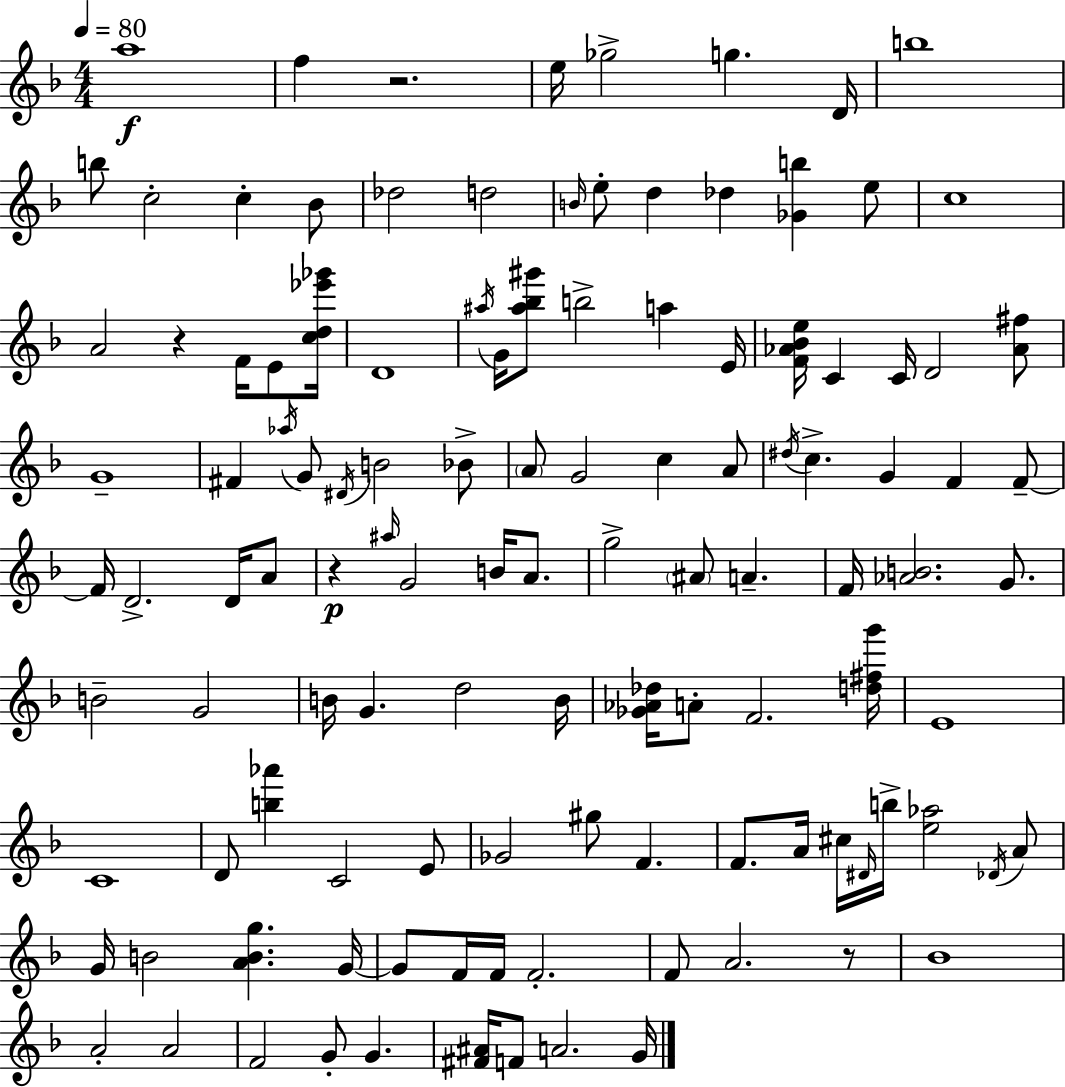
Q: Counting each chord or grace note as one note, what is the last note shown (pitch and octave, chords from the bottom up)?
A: G4